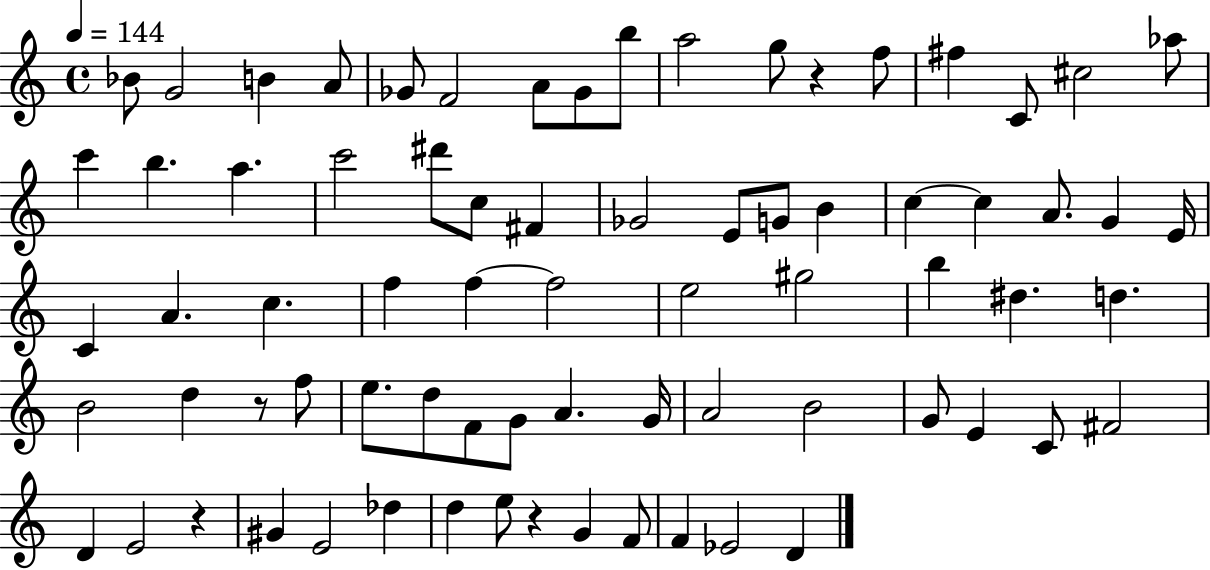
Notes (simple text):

Bb4/e G4/h B4/q A4/e Gb4/e F4/h A4/e Gb4/e B5/e A5/h G5/e R/q F5/e F#5/q C4/e C#5/h Ab5/e C6/q B5/q. A5/q. C6/h D#6/e C5/e F#4/q Gb4/h E4/e G4/e B4/q C5/q C5/q A4/e. G4/q E4/s C4/q A4/q. C5/q. F5/q F5/q F5/h E5/h G#5/h B5/q D#5/q. D5/q. B4/h D5/q R/e F5/e E5/e. D5/e F4/e G4/e A4/q. G4/s A4/h B4/h G4/e E4/q C4/e F#4/h D4/q E4/h R/q G#4/q E4/h Db5/q D5/q E5/e R/q G4/q F4/e F4/q Eb4/h D4/q